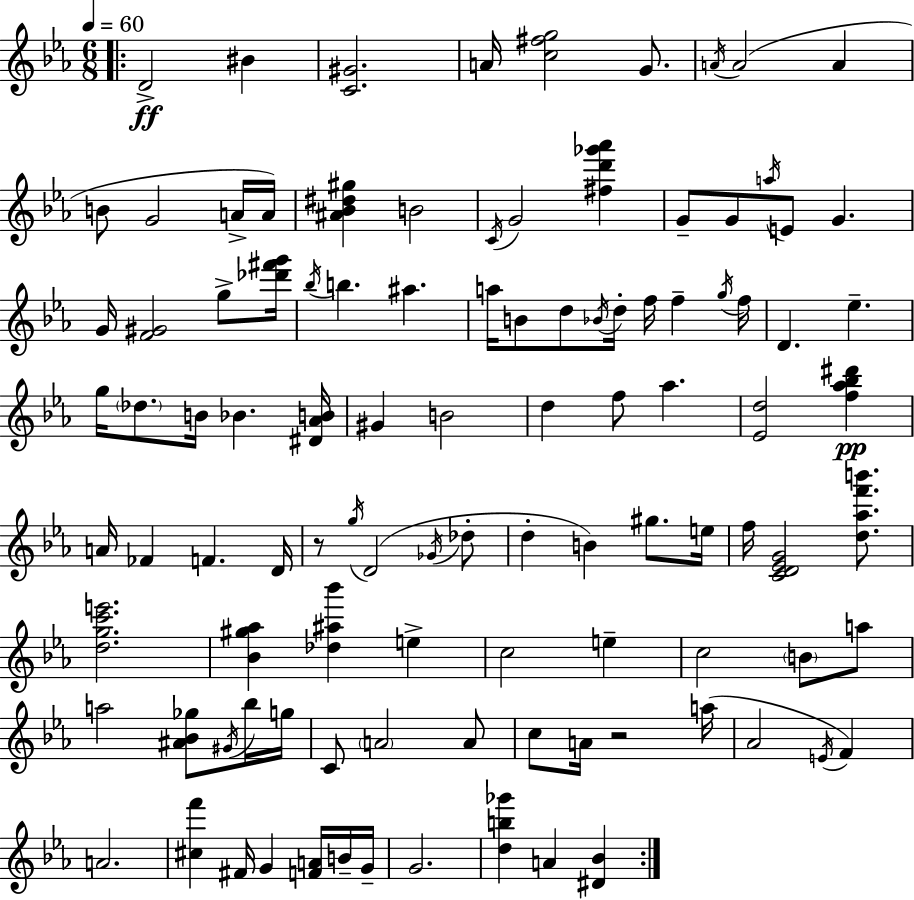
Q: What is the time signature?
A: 6/8